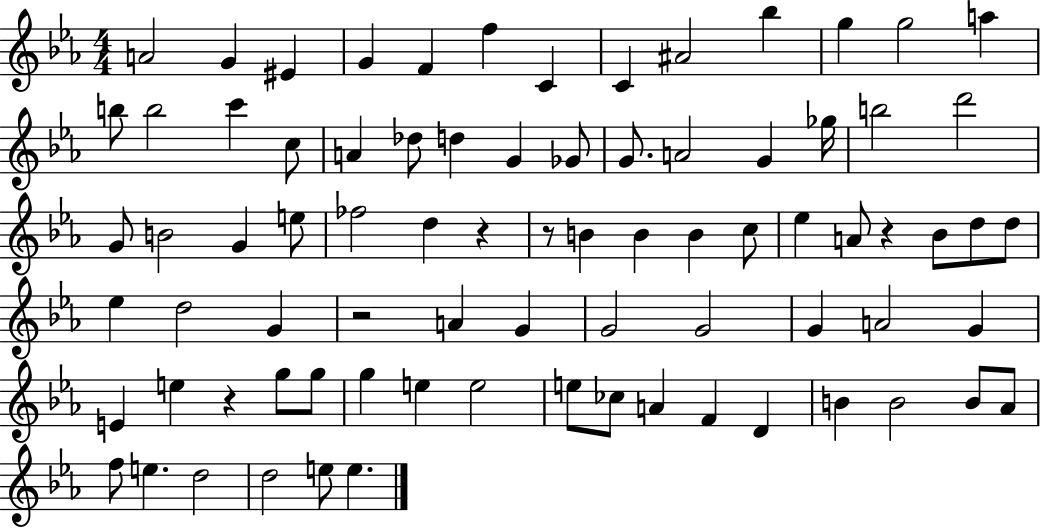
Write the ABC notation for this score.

X:1
T:
M:4/4
L:1/8
K:Eb
=A4 G2 ^E2 | G2 F2 f2 C2 | C2 ^A4 b2 | g2 g4 =a2 |
=b =b4 c'2 c | =A2 _d =d2 G2 _G | G3/2 =A4 G2 _g/2 | =b4 d'4 |
G =B4 G2 =e | _f4 d2 z2 | z =B2 =B2 =B2 c | e2 =A z2 B d d |
e2 d4 G2 | z4 =A2 G2 | G4 G4 | G2 =A4 G2 |
=E2 =e2 z2 g g | g2 =e2 =e4 | =e _c =A2 F2 D2 | =B2 =B4 =B A |
f =e3 d4 | d4 =e =e3 |]